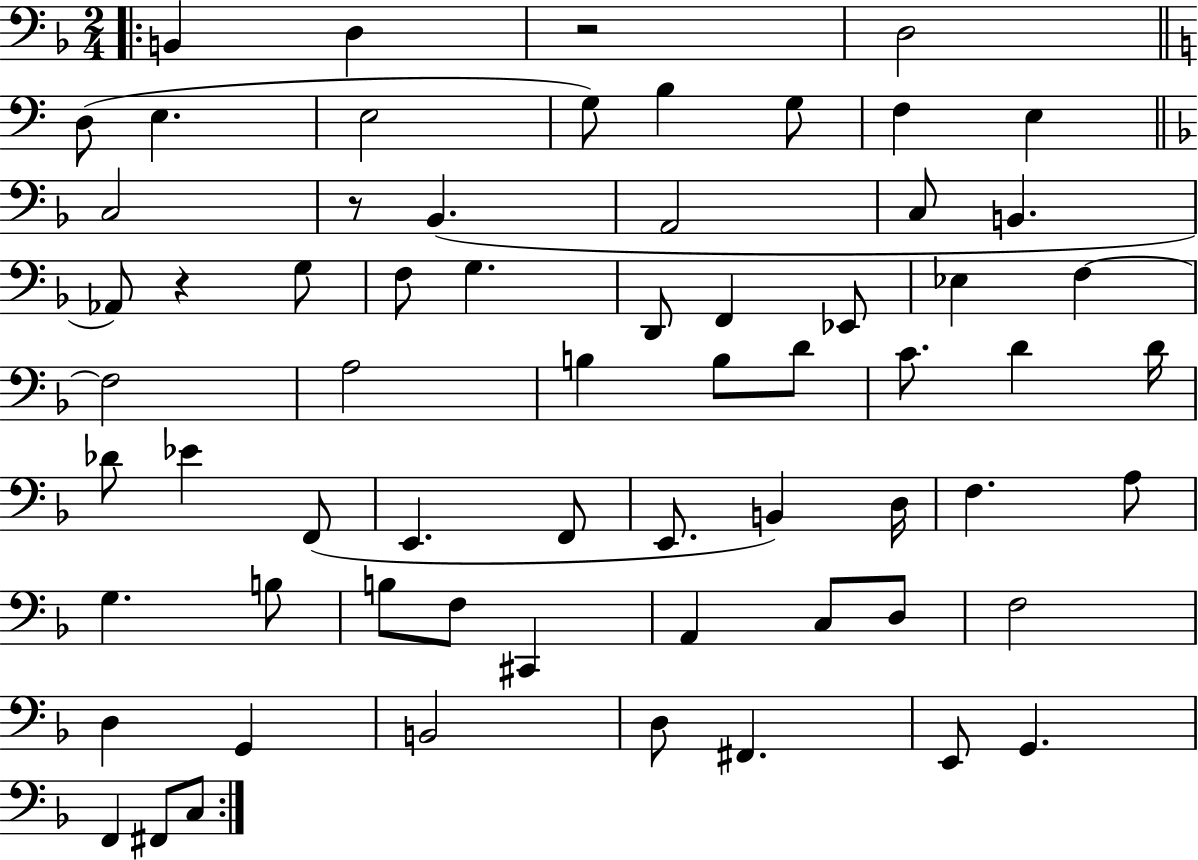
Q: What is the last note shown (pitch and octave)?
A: C3